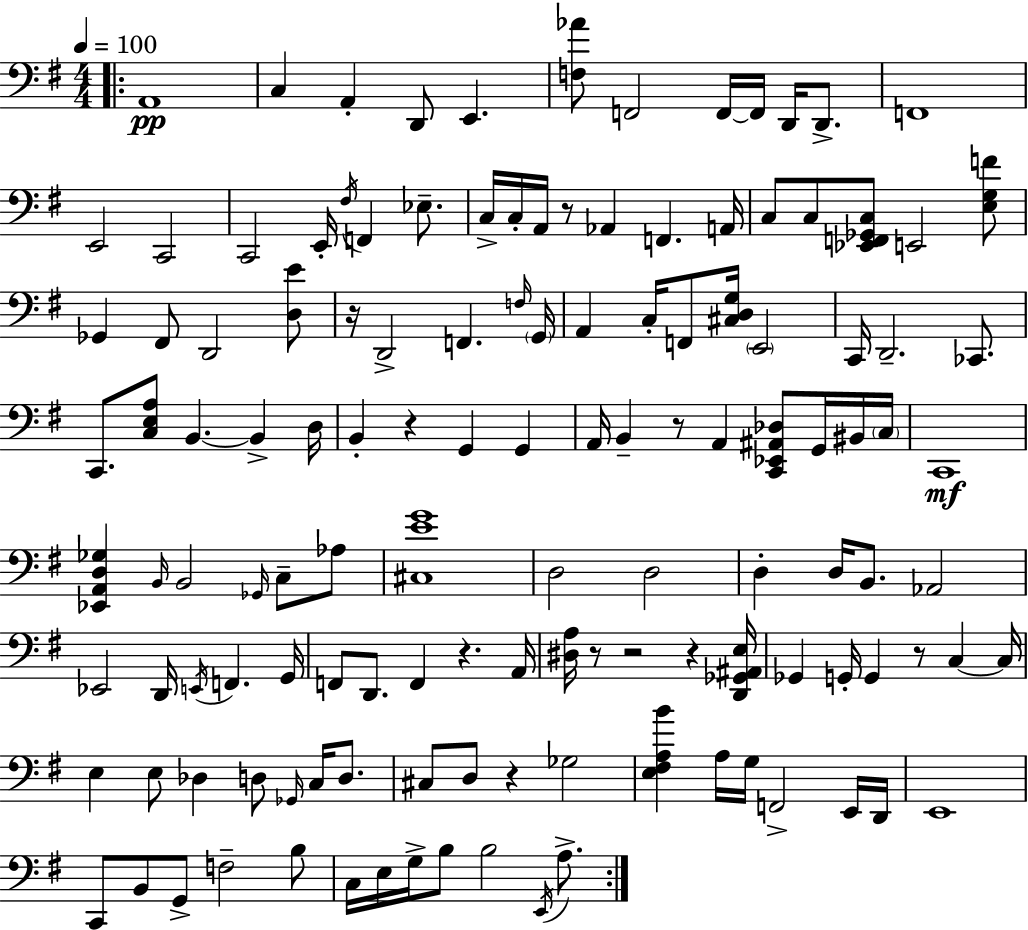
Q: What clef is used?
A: bass